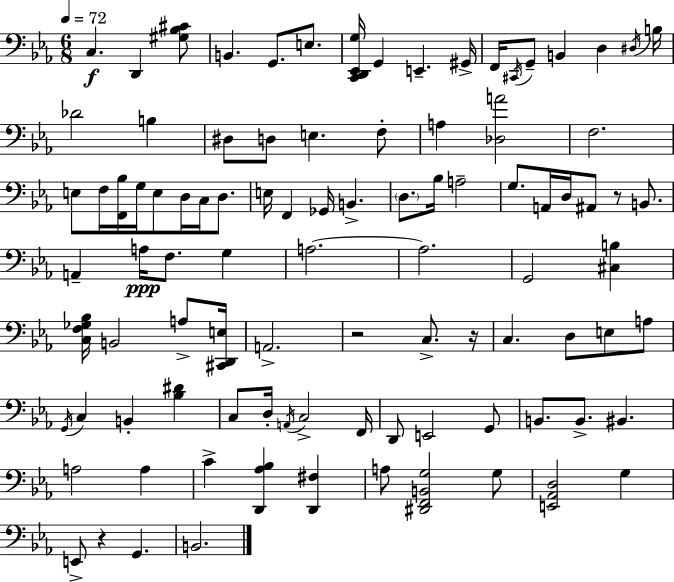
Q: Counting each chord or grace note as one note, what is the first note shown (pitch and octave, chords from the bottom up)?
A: C3